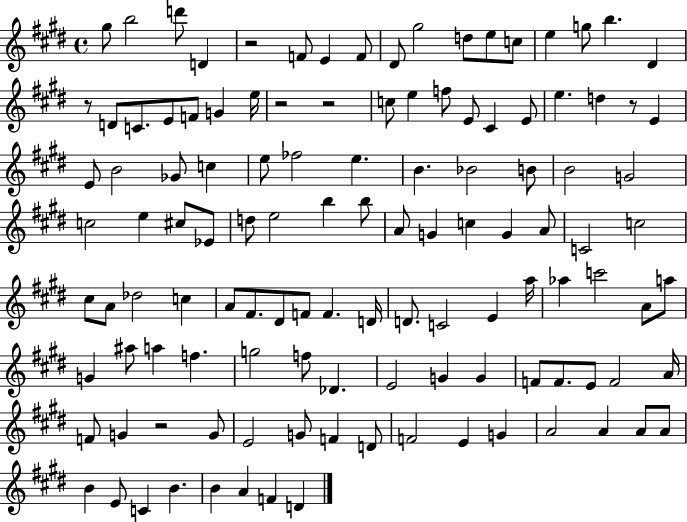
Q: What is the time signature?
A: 4/4